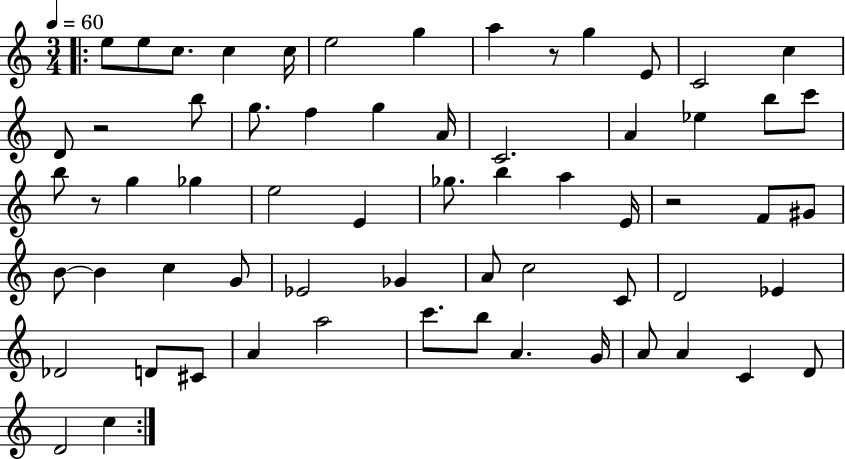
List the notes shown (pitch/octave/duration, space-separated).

E5/e E5/e C5/e. C5/q C5/s E5/h G5/q A5/q R/e G5/q E4/e C4/h C5/q D4/e R/h B5/e G5/e. F5/q G5/q A4/s C4/h. A4/q Eb5/q B5/e C6/e B5/e R/e G5/q Gb5/q E5/h E4/q Gb5/e. B5/q A5/q E4/s R/h F4/e G#4/e B4/e B4/q C5/q G4/e Eb4/h Gb4/q A4/e C5/h C4/e D4/h Eb4/q Db4/h D4/e C#4/e A4/q A5/h C6/e. B5/e A4/q. G4/s A4/e A4/q C4/q D4/e D4/h C5/q